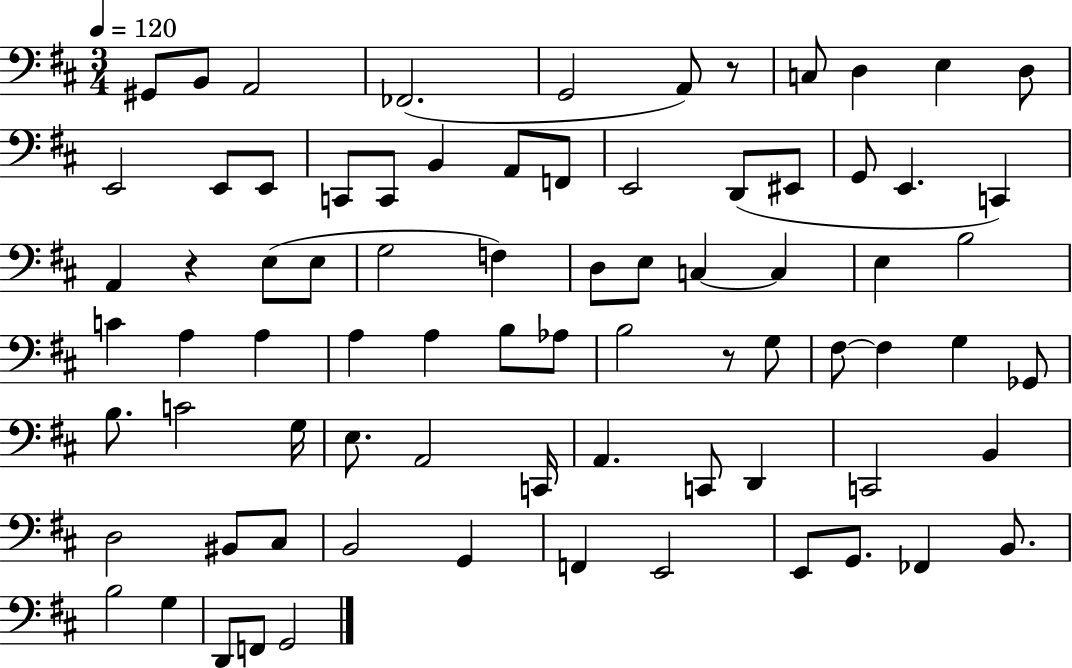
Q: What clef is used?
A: bass